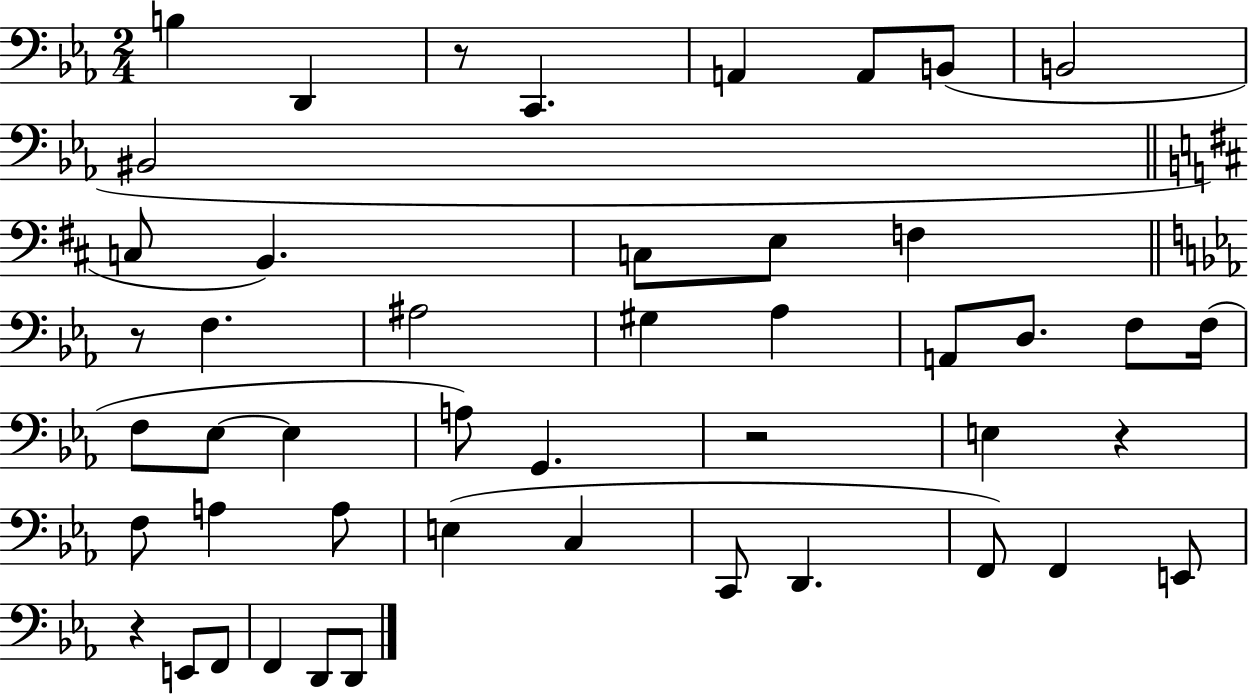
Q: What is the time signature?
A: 2/4